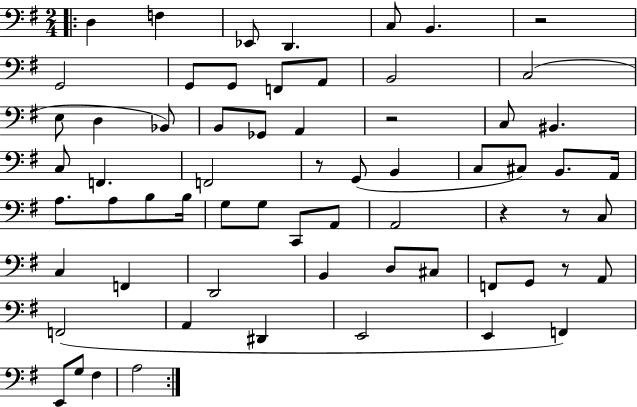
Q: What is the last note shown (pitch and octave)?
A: A3